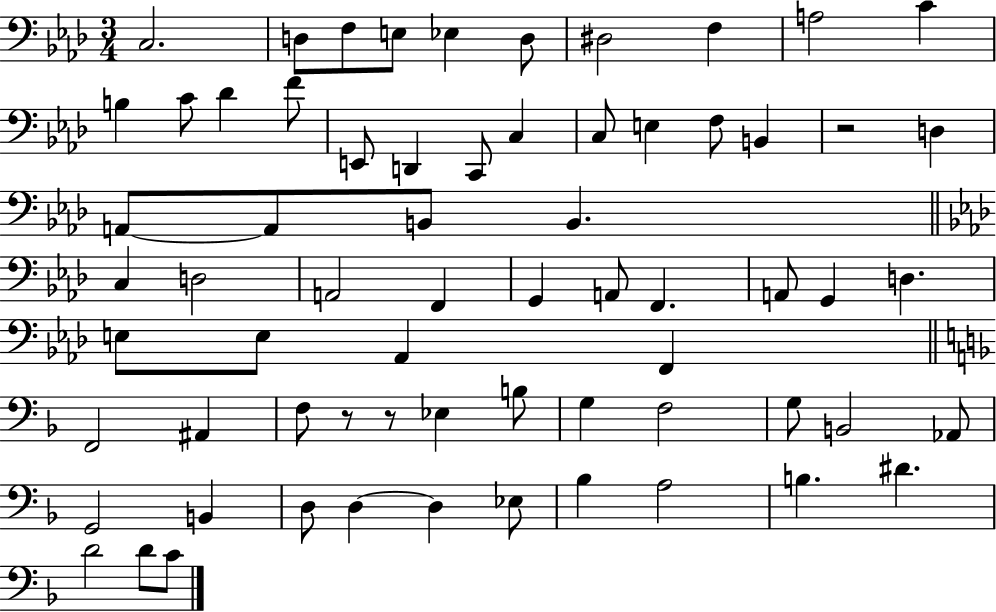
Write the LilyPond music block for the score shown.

{
  \clef bass
  \numericTimeSignature
  \time 3/4
  \key aes \major
  c2. | d8 f8 e8 ees4 d8 | dis2 f4 | a2 c'4 | \break b4 c'8 des'4 f'8 | e,8 d,4 c,8 c4 | c8 e4 f8 b,4 | r2 d4 | \break a,8~ a,8 b,8 b,4. | \bar "||" \break \key aes \major c4 d2 | a,2 f,4 | g,4 a,8 f,4. | a,8 g,4 d4. | \break e8 e8 aes,4 f,4 | \bar "||" \break \key d \minor f,2 ais,4 | f8 r8 r8 ees4 b8 | g4 f2 | g8 b,2 aes,8 | \break g,2 b,4 | d8 d4~ d4 ees8 | bes4 a2 | b4. dis'4. | \break d'2 d'8 c'8 | \bar "|."
}